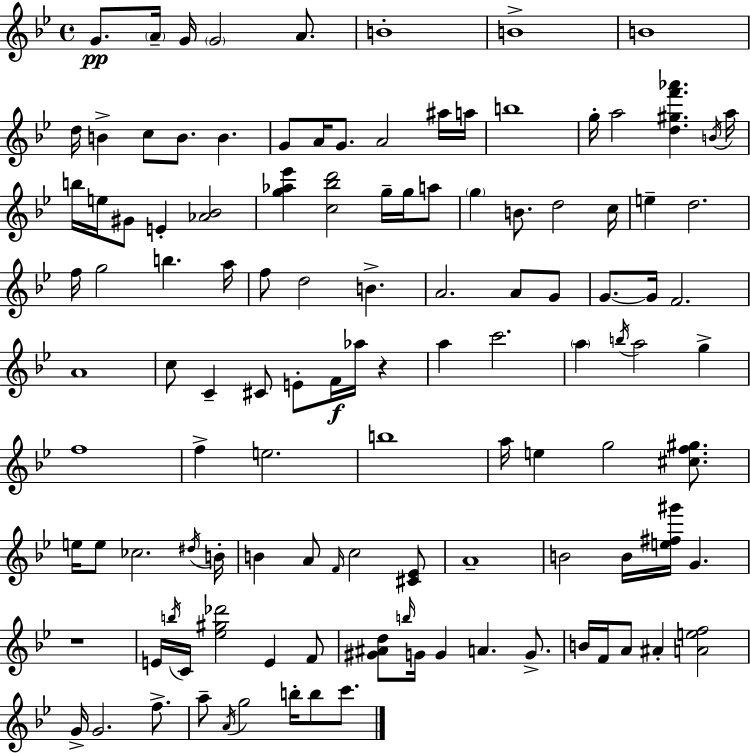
{
  \clef treble
  \time 4/4
  \defaultTimeSignature
  \key bes \major
  g'8.\pp \parenthesize a'16-- g'16 \parenthesize g'2 a'8. | b'1-. | b'1-> | b'1 | \break d''16 b'4-> c''8 b'8. b'4. | g'8 a'16 g'8. a'2 ais''16 a''16 | b''1 | g''16-. a''2 <d'' gis'' f''' aes'''>4. \acciaccatura { b'16 } a''16 | \break b''16 e''16 gis'8 e'4-. <aes' bes'>2 | <g'' aes'' ees'''>4 <c'' bes'' d'''>2 g''16-- g''16 a''8 | \parenthesize g''4 b'8. d''2 c''16 | e''4-- d''2. | \break f''16 g''2 b''4. a''16 | f''8 d''2 b'4.-> | a'2. a'8 g'8 | g'8.~ g'16 f'2. | \break a'1 | c''8 c'4-- cis'8 e'8-. f'16\f aes''16 r4 | a''4 c'''2. | \parenthesize a''4 \acciaccatura { b''16 } a''2 g''4-> | \break f''1 | f''4-> e''2. | b''1 | a''16 e''4 g''2 <cis'' f'' gis''>8. | \break e''16 e''8 ces''2. \acciaccatura { dis''16 } b'16-. | b'4 a'8 \grace { f'16 } c''2 <cis' ees'>8 | a'1-- | b'2 b'16 <e'' fis'' gis'''>16 g'4. | \break r1 | e'16 \acciaccatura { b''16 } c'16 <ees'' gis'' des'''>2 e'4 f'8 | <gis' ais' d''>8 \grace { b''16 } g'16 g'4 a'4. g'8.-> | b'16 f'16 a'8 ais'4-. <a' e'' f''>2 | \break g'16-> g'2. f''8.-> | a''8-- \acciaccatura { a'16 } g''2 b''16-. b''8 c'''8. | \bar "|."
}